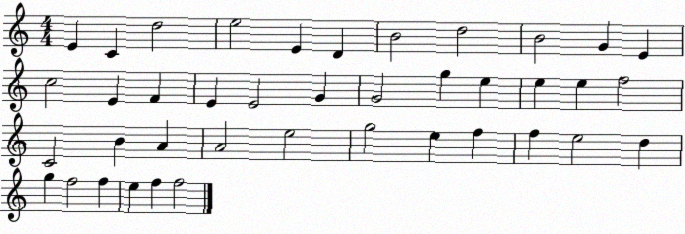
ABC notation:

X:1
T:
M:4/4
L:1/8
K:C
E2 C2 d4 | e4 E2 D2 | B4 d4 | B4 G2 E2 |
c4 E2 F2 | E2 E4 G2 | G4 g2 e2 | e2 e2 f4 |
C4 B2 A2 | A4 e4 | g4 e2 f2 | f2 e4 d2 |
g2 f4 f2 | e2 f2 f4 |]